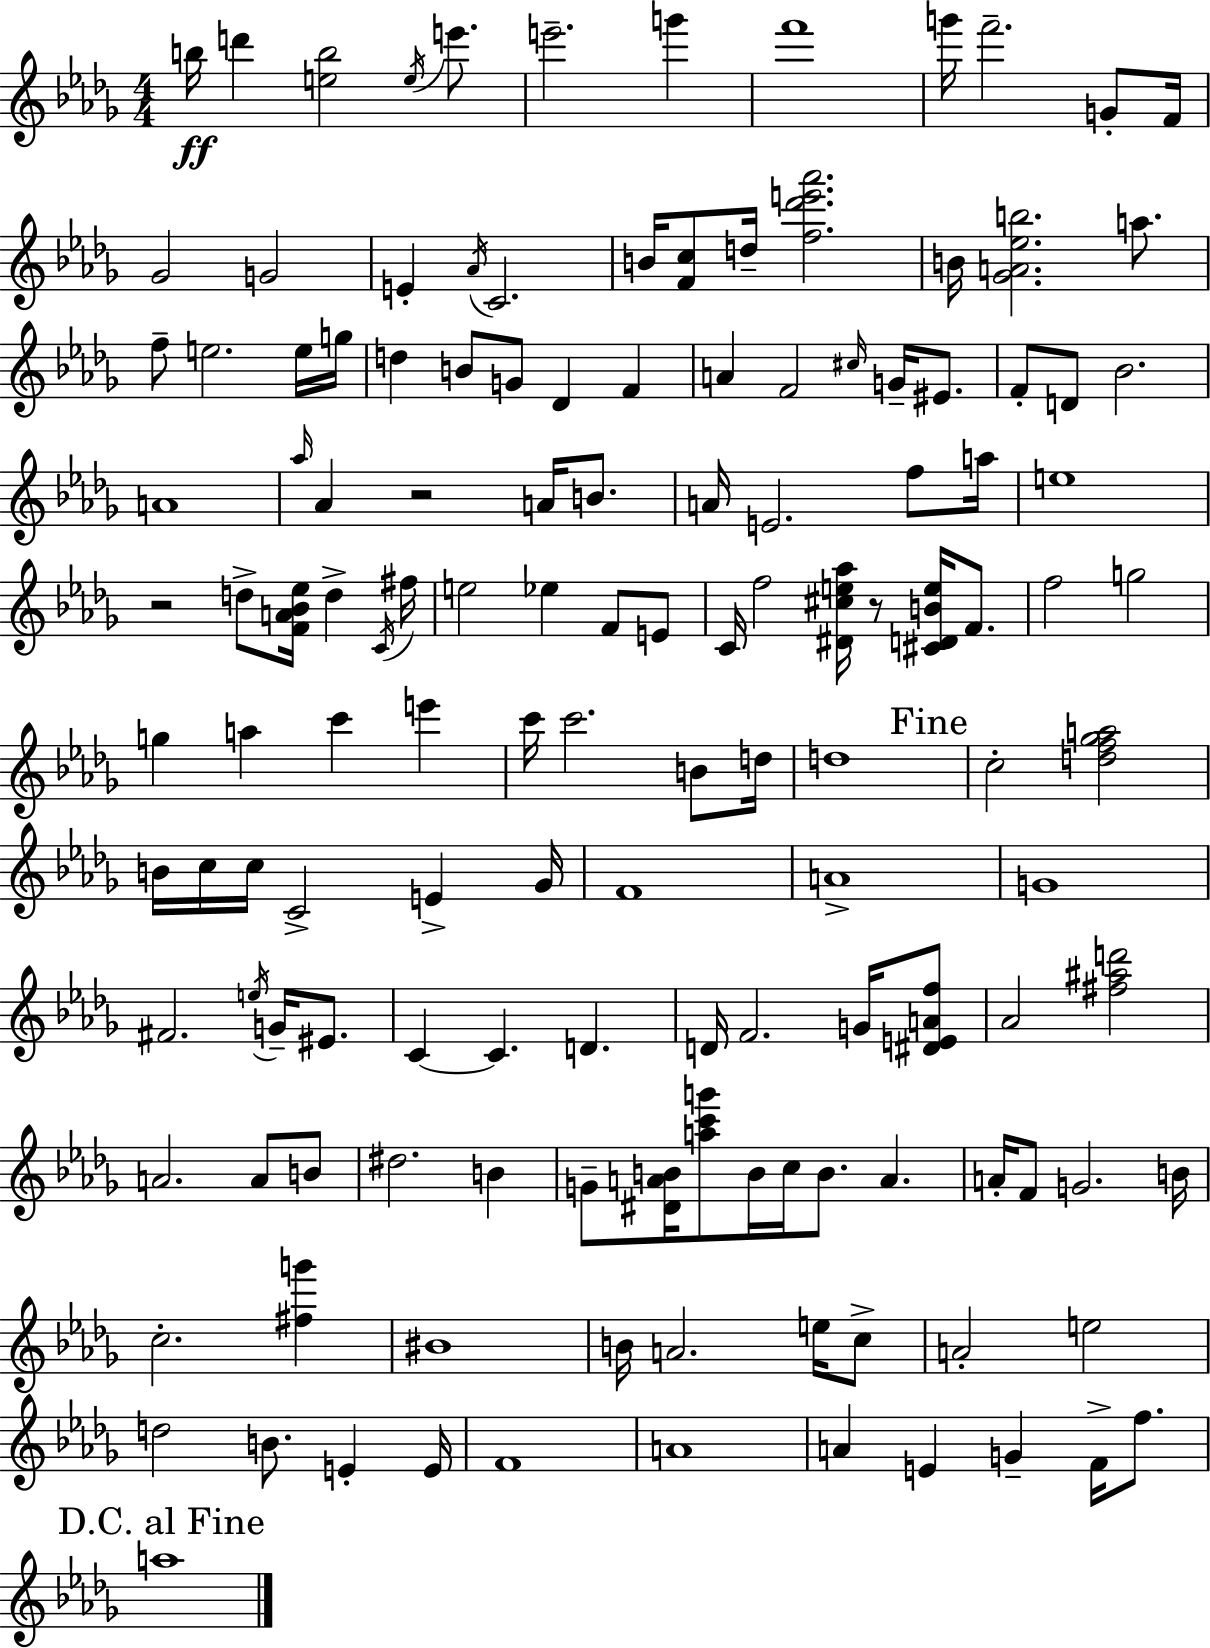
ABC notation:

X:1
T:
M:4/4
L:1/8
K:Bbm
!ff!=b/2 =d'2 [=e=b]4 {/=e/2} =e'3/2 | !tenuto!=e'6 =g'2 | f'8 | =g'/2 !tenuto!f'6 .=G F/2 |
G4 =G4 | .=E2 {/A/2} C6 | =B/2 [Fc] !tenuto!=d/2 [f_d'=e'a']6 | =B/2 [G=Ae=b]6 =a3/2 |
!tenuto!f =e6 =e/2 =g/2 | =d2 =B =G _D2 F2 | =A2 F4 {^c/2} !tenuto!=G/2 ^E3/2 | .F =D B6 |
=A8 | {a/2} A2 z4 =A/2 =B3/2 | =A/2 =E6 f =a/2 | =e8 |
z4 !accent!=d [F=ABe]/2 !accent!=d2 {/C/2} ^f/2 | =e4 _e2 F =E | C/2 f4 [^D^c=ea]/2 z [^C=D=B=e]/2 F3/2 | f4 =g4 |
=g2 =a2 c'2 =e'2 | c'/2 c'6 =B =d/2 | =d8 "^Fine"| .c4 [=dfg=a]4 |
=B/2 c/2 c/2 !accent!C4 !accent!=E2 G/2 | F8 | !accent!=A8 | =G8 |
^F6 {/=e/2} !tenuto!=G/2 ^E3/2 | C2- C3 =D3 | =D/2 F6 =G/2 [^D=E=Af] | A4 [^f^a=d']4 |
=A6 =A =B | ^d6 =B2 | !tenuto!=G [^D=A=B]/2 [=ac'=g'] =B/2 c/2 =B3/2 =A3 | .=A/2 F =G6 =B/2 |
.c6 [^f=g']2 | ^B8 | =B/2 =A6 =e/2 !accent!c | .=A4 =e4 |
=d4 =B3/2 .=E2 =E/2 | F8 | =A8 | =A2 =E2 !tenuto!=G2 !accent!F/2 f3/2 |
=a8 "^D.C. al Fine"|]